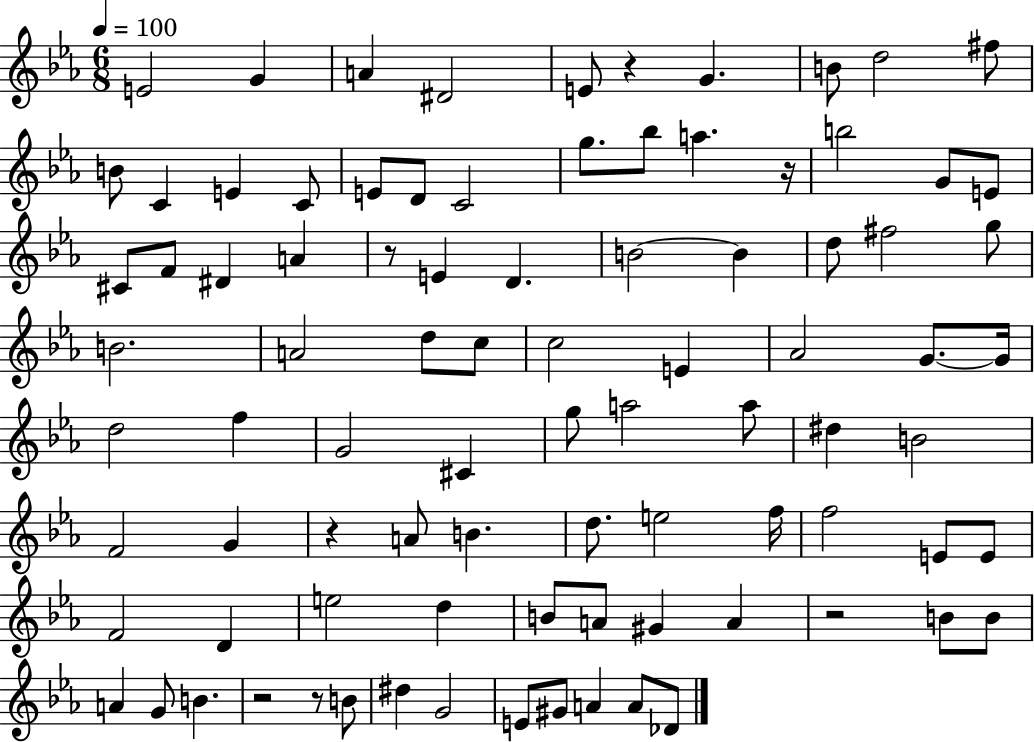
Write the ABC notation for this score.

X:1
T:
M:6/8
L:1/8
Q:1/4=100
K:Eb
=E4 G2 | =A2 ^D4 | =E z2 G3 | =B d4 ^f |
=B C2 =E2 C | =E D C4 | g3/2 b =a3 z/2 | =b4 G =E |
^C F ^D2 =A2 | z =E2 D3 | =B4- =B2 | d ^f4 g |
=B6 | =A4 d c | c4 =E2 | A4 G3/2- G/2 |
d4 f2 | G4 ^C2 | g =a4 =a | ^d2 =B4 |
F4 G2 | z2 =A =B3 | d3/2 =e4 f/2 | f4 =E =E |
F4 D2 | =e4 d2 | =B =A ^G2 =A2 | z4 =B =B |
=A2 G =B3 | z4 z =B | ^d2 G4 | =E ^G =A2 =A _D |]